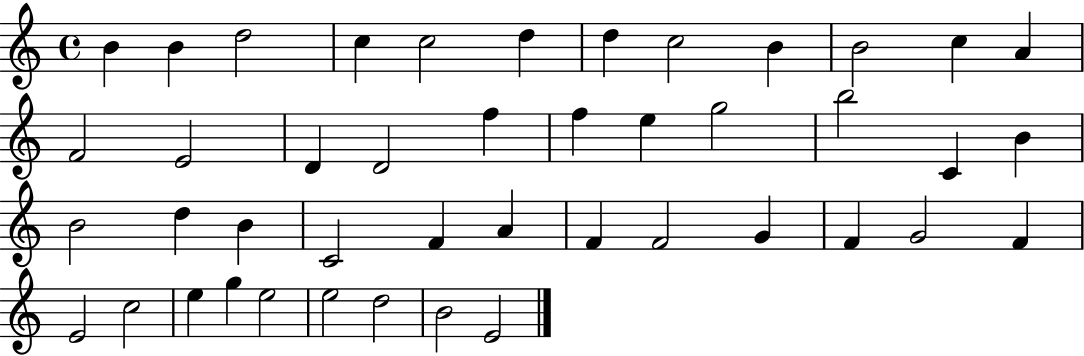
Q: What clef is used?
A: treble